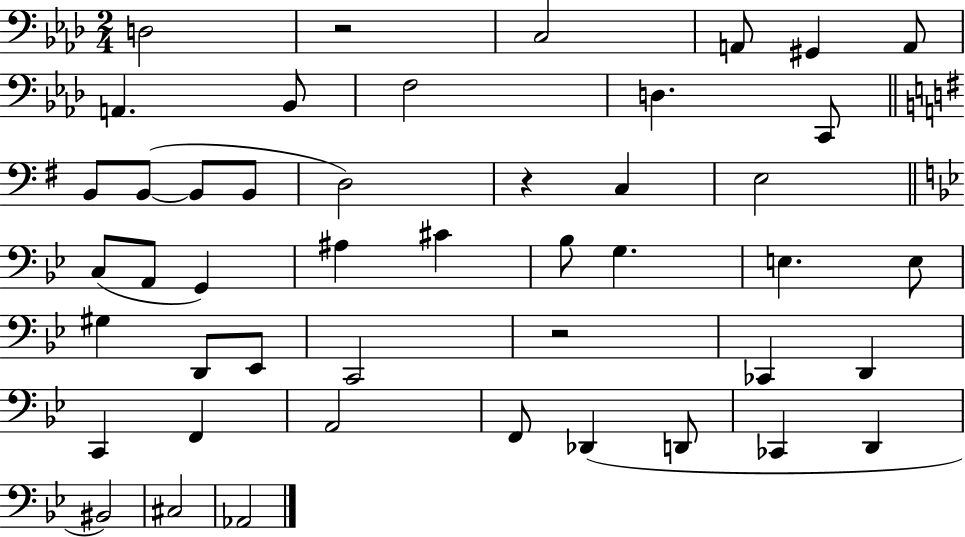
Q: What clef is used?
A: bass